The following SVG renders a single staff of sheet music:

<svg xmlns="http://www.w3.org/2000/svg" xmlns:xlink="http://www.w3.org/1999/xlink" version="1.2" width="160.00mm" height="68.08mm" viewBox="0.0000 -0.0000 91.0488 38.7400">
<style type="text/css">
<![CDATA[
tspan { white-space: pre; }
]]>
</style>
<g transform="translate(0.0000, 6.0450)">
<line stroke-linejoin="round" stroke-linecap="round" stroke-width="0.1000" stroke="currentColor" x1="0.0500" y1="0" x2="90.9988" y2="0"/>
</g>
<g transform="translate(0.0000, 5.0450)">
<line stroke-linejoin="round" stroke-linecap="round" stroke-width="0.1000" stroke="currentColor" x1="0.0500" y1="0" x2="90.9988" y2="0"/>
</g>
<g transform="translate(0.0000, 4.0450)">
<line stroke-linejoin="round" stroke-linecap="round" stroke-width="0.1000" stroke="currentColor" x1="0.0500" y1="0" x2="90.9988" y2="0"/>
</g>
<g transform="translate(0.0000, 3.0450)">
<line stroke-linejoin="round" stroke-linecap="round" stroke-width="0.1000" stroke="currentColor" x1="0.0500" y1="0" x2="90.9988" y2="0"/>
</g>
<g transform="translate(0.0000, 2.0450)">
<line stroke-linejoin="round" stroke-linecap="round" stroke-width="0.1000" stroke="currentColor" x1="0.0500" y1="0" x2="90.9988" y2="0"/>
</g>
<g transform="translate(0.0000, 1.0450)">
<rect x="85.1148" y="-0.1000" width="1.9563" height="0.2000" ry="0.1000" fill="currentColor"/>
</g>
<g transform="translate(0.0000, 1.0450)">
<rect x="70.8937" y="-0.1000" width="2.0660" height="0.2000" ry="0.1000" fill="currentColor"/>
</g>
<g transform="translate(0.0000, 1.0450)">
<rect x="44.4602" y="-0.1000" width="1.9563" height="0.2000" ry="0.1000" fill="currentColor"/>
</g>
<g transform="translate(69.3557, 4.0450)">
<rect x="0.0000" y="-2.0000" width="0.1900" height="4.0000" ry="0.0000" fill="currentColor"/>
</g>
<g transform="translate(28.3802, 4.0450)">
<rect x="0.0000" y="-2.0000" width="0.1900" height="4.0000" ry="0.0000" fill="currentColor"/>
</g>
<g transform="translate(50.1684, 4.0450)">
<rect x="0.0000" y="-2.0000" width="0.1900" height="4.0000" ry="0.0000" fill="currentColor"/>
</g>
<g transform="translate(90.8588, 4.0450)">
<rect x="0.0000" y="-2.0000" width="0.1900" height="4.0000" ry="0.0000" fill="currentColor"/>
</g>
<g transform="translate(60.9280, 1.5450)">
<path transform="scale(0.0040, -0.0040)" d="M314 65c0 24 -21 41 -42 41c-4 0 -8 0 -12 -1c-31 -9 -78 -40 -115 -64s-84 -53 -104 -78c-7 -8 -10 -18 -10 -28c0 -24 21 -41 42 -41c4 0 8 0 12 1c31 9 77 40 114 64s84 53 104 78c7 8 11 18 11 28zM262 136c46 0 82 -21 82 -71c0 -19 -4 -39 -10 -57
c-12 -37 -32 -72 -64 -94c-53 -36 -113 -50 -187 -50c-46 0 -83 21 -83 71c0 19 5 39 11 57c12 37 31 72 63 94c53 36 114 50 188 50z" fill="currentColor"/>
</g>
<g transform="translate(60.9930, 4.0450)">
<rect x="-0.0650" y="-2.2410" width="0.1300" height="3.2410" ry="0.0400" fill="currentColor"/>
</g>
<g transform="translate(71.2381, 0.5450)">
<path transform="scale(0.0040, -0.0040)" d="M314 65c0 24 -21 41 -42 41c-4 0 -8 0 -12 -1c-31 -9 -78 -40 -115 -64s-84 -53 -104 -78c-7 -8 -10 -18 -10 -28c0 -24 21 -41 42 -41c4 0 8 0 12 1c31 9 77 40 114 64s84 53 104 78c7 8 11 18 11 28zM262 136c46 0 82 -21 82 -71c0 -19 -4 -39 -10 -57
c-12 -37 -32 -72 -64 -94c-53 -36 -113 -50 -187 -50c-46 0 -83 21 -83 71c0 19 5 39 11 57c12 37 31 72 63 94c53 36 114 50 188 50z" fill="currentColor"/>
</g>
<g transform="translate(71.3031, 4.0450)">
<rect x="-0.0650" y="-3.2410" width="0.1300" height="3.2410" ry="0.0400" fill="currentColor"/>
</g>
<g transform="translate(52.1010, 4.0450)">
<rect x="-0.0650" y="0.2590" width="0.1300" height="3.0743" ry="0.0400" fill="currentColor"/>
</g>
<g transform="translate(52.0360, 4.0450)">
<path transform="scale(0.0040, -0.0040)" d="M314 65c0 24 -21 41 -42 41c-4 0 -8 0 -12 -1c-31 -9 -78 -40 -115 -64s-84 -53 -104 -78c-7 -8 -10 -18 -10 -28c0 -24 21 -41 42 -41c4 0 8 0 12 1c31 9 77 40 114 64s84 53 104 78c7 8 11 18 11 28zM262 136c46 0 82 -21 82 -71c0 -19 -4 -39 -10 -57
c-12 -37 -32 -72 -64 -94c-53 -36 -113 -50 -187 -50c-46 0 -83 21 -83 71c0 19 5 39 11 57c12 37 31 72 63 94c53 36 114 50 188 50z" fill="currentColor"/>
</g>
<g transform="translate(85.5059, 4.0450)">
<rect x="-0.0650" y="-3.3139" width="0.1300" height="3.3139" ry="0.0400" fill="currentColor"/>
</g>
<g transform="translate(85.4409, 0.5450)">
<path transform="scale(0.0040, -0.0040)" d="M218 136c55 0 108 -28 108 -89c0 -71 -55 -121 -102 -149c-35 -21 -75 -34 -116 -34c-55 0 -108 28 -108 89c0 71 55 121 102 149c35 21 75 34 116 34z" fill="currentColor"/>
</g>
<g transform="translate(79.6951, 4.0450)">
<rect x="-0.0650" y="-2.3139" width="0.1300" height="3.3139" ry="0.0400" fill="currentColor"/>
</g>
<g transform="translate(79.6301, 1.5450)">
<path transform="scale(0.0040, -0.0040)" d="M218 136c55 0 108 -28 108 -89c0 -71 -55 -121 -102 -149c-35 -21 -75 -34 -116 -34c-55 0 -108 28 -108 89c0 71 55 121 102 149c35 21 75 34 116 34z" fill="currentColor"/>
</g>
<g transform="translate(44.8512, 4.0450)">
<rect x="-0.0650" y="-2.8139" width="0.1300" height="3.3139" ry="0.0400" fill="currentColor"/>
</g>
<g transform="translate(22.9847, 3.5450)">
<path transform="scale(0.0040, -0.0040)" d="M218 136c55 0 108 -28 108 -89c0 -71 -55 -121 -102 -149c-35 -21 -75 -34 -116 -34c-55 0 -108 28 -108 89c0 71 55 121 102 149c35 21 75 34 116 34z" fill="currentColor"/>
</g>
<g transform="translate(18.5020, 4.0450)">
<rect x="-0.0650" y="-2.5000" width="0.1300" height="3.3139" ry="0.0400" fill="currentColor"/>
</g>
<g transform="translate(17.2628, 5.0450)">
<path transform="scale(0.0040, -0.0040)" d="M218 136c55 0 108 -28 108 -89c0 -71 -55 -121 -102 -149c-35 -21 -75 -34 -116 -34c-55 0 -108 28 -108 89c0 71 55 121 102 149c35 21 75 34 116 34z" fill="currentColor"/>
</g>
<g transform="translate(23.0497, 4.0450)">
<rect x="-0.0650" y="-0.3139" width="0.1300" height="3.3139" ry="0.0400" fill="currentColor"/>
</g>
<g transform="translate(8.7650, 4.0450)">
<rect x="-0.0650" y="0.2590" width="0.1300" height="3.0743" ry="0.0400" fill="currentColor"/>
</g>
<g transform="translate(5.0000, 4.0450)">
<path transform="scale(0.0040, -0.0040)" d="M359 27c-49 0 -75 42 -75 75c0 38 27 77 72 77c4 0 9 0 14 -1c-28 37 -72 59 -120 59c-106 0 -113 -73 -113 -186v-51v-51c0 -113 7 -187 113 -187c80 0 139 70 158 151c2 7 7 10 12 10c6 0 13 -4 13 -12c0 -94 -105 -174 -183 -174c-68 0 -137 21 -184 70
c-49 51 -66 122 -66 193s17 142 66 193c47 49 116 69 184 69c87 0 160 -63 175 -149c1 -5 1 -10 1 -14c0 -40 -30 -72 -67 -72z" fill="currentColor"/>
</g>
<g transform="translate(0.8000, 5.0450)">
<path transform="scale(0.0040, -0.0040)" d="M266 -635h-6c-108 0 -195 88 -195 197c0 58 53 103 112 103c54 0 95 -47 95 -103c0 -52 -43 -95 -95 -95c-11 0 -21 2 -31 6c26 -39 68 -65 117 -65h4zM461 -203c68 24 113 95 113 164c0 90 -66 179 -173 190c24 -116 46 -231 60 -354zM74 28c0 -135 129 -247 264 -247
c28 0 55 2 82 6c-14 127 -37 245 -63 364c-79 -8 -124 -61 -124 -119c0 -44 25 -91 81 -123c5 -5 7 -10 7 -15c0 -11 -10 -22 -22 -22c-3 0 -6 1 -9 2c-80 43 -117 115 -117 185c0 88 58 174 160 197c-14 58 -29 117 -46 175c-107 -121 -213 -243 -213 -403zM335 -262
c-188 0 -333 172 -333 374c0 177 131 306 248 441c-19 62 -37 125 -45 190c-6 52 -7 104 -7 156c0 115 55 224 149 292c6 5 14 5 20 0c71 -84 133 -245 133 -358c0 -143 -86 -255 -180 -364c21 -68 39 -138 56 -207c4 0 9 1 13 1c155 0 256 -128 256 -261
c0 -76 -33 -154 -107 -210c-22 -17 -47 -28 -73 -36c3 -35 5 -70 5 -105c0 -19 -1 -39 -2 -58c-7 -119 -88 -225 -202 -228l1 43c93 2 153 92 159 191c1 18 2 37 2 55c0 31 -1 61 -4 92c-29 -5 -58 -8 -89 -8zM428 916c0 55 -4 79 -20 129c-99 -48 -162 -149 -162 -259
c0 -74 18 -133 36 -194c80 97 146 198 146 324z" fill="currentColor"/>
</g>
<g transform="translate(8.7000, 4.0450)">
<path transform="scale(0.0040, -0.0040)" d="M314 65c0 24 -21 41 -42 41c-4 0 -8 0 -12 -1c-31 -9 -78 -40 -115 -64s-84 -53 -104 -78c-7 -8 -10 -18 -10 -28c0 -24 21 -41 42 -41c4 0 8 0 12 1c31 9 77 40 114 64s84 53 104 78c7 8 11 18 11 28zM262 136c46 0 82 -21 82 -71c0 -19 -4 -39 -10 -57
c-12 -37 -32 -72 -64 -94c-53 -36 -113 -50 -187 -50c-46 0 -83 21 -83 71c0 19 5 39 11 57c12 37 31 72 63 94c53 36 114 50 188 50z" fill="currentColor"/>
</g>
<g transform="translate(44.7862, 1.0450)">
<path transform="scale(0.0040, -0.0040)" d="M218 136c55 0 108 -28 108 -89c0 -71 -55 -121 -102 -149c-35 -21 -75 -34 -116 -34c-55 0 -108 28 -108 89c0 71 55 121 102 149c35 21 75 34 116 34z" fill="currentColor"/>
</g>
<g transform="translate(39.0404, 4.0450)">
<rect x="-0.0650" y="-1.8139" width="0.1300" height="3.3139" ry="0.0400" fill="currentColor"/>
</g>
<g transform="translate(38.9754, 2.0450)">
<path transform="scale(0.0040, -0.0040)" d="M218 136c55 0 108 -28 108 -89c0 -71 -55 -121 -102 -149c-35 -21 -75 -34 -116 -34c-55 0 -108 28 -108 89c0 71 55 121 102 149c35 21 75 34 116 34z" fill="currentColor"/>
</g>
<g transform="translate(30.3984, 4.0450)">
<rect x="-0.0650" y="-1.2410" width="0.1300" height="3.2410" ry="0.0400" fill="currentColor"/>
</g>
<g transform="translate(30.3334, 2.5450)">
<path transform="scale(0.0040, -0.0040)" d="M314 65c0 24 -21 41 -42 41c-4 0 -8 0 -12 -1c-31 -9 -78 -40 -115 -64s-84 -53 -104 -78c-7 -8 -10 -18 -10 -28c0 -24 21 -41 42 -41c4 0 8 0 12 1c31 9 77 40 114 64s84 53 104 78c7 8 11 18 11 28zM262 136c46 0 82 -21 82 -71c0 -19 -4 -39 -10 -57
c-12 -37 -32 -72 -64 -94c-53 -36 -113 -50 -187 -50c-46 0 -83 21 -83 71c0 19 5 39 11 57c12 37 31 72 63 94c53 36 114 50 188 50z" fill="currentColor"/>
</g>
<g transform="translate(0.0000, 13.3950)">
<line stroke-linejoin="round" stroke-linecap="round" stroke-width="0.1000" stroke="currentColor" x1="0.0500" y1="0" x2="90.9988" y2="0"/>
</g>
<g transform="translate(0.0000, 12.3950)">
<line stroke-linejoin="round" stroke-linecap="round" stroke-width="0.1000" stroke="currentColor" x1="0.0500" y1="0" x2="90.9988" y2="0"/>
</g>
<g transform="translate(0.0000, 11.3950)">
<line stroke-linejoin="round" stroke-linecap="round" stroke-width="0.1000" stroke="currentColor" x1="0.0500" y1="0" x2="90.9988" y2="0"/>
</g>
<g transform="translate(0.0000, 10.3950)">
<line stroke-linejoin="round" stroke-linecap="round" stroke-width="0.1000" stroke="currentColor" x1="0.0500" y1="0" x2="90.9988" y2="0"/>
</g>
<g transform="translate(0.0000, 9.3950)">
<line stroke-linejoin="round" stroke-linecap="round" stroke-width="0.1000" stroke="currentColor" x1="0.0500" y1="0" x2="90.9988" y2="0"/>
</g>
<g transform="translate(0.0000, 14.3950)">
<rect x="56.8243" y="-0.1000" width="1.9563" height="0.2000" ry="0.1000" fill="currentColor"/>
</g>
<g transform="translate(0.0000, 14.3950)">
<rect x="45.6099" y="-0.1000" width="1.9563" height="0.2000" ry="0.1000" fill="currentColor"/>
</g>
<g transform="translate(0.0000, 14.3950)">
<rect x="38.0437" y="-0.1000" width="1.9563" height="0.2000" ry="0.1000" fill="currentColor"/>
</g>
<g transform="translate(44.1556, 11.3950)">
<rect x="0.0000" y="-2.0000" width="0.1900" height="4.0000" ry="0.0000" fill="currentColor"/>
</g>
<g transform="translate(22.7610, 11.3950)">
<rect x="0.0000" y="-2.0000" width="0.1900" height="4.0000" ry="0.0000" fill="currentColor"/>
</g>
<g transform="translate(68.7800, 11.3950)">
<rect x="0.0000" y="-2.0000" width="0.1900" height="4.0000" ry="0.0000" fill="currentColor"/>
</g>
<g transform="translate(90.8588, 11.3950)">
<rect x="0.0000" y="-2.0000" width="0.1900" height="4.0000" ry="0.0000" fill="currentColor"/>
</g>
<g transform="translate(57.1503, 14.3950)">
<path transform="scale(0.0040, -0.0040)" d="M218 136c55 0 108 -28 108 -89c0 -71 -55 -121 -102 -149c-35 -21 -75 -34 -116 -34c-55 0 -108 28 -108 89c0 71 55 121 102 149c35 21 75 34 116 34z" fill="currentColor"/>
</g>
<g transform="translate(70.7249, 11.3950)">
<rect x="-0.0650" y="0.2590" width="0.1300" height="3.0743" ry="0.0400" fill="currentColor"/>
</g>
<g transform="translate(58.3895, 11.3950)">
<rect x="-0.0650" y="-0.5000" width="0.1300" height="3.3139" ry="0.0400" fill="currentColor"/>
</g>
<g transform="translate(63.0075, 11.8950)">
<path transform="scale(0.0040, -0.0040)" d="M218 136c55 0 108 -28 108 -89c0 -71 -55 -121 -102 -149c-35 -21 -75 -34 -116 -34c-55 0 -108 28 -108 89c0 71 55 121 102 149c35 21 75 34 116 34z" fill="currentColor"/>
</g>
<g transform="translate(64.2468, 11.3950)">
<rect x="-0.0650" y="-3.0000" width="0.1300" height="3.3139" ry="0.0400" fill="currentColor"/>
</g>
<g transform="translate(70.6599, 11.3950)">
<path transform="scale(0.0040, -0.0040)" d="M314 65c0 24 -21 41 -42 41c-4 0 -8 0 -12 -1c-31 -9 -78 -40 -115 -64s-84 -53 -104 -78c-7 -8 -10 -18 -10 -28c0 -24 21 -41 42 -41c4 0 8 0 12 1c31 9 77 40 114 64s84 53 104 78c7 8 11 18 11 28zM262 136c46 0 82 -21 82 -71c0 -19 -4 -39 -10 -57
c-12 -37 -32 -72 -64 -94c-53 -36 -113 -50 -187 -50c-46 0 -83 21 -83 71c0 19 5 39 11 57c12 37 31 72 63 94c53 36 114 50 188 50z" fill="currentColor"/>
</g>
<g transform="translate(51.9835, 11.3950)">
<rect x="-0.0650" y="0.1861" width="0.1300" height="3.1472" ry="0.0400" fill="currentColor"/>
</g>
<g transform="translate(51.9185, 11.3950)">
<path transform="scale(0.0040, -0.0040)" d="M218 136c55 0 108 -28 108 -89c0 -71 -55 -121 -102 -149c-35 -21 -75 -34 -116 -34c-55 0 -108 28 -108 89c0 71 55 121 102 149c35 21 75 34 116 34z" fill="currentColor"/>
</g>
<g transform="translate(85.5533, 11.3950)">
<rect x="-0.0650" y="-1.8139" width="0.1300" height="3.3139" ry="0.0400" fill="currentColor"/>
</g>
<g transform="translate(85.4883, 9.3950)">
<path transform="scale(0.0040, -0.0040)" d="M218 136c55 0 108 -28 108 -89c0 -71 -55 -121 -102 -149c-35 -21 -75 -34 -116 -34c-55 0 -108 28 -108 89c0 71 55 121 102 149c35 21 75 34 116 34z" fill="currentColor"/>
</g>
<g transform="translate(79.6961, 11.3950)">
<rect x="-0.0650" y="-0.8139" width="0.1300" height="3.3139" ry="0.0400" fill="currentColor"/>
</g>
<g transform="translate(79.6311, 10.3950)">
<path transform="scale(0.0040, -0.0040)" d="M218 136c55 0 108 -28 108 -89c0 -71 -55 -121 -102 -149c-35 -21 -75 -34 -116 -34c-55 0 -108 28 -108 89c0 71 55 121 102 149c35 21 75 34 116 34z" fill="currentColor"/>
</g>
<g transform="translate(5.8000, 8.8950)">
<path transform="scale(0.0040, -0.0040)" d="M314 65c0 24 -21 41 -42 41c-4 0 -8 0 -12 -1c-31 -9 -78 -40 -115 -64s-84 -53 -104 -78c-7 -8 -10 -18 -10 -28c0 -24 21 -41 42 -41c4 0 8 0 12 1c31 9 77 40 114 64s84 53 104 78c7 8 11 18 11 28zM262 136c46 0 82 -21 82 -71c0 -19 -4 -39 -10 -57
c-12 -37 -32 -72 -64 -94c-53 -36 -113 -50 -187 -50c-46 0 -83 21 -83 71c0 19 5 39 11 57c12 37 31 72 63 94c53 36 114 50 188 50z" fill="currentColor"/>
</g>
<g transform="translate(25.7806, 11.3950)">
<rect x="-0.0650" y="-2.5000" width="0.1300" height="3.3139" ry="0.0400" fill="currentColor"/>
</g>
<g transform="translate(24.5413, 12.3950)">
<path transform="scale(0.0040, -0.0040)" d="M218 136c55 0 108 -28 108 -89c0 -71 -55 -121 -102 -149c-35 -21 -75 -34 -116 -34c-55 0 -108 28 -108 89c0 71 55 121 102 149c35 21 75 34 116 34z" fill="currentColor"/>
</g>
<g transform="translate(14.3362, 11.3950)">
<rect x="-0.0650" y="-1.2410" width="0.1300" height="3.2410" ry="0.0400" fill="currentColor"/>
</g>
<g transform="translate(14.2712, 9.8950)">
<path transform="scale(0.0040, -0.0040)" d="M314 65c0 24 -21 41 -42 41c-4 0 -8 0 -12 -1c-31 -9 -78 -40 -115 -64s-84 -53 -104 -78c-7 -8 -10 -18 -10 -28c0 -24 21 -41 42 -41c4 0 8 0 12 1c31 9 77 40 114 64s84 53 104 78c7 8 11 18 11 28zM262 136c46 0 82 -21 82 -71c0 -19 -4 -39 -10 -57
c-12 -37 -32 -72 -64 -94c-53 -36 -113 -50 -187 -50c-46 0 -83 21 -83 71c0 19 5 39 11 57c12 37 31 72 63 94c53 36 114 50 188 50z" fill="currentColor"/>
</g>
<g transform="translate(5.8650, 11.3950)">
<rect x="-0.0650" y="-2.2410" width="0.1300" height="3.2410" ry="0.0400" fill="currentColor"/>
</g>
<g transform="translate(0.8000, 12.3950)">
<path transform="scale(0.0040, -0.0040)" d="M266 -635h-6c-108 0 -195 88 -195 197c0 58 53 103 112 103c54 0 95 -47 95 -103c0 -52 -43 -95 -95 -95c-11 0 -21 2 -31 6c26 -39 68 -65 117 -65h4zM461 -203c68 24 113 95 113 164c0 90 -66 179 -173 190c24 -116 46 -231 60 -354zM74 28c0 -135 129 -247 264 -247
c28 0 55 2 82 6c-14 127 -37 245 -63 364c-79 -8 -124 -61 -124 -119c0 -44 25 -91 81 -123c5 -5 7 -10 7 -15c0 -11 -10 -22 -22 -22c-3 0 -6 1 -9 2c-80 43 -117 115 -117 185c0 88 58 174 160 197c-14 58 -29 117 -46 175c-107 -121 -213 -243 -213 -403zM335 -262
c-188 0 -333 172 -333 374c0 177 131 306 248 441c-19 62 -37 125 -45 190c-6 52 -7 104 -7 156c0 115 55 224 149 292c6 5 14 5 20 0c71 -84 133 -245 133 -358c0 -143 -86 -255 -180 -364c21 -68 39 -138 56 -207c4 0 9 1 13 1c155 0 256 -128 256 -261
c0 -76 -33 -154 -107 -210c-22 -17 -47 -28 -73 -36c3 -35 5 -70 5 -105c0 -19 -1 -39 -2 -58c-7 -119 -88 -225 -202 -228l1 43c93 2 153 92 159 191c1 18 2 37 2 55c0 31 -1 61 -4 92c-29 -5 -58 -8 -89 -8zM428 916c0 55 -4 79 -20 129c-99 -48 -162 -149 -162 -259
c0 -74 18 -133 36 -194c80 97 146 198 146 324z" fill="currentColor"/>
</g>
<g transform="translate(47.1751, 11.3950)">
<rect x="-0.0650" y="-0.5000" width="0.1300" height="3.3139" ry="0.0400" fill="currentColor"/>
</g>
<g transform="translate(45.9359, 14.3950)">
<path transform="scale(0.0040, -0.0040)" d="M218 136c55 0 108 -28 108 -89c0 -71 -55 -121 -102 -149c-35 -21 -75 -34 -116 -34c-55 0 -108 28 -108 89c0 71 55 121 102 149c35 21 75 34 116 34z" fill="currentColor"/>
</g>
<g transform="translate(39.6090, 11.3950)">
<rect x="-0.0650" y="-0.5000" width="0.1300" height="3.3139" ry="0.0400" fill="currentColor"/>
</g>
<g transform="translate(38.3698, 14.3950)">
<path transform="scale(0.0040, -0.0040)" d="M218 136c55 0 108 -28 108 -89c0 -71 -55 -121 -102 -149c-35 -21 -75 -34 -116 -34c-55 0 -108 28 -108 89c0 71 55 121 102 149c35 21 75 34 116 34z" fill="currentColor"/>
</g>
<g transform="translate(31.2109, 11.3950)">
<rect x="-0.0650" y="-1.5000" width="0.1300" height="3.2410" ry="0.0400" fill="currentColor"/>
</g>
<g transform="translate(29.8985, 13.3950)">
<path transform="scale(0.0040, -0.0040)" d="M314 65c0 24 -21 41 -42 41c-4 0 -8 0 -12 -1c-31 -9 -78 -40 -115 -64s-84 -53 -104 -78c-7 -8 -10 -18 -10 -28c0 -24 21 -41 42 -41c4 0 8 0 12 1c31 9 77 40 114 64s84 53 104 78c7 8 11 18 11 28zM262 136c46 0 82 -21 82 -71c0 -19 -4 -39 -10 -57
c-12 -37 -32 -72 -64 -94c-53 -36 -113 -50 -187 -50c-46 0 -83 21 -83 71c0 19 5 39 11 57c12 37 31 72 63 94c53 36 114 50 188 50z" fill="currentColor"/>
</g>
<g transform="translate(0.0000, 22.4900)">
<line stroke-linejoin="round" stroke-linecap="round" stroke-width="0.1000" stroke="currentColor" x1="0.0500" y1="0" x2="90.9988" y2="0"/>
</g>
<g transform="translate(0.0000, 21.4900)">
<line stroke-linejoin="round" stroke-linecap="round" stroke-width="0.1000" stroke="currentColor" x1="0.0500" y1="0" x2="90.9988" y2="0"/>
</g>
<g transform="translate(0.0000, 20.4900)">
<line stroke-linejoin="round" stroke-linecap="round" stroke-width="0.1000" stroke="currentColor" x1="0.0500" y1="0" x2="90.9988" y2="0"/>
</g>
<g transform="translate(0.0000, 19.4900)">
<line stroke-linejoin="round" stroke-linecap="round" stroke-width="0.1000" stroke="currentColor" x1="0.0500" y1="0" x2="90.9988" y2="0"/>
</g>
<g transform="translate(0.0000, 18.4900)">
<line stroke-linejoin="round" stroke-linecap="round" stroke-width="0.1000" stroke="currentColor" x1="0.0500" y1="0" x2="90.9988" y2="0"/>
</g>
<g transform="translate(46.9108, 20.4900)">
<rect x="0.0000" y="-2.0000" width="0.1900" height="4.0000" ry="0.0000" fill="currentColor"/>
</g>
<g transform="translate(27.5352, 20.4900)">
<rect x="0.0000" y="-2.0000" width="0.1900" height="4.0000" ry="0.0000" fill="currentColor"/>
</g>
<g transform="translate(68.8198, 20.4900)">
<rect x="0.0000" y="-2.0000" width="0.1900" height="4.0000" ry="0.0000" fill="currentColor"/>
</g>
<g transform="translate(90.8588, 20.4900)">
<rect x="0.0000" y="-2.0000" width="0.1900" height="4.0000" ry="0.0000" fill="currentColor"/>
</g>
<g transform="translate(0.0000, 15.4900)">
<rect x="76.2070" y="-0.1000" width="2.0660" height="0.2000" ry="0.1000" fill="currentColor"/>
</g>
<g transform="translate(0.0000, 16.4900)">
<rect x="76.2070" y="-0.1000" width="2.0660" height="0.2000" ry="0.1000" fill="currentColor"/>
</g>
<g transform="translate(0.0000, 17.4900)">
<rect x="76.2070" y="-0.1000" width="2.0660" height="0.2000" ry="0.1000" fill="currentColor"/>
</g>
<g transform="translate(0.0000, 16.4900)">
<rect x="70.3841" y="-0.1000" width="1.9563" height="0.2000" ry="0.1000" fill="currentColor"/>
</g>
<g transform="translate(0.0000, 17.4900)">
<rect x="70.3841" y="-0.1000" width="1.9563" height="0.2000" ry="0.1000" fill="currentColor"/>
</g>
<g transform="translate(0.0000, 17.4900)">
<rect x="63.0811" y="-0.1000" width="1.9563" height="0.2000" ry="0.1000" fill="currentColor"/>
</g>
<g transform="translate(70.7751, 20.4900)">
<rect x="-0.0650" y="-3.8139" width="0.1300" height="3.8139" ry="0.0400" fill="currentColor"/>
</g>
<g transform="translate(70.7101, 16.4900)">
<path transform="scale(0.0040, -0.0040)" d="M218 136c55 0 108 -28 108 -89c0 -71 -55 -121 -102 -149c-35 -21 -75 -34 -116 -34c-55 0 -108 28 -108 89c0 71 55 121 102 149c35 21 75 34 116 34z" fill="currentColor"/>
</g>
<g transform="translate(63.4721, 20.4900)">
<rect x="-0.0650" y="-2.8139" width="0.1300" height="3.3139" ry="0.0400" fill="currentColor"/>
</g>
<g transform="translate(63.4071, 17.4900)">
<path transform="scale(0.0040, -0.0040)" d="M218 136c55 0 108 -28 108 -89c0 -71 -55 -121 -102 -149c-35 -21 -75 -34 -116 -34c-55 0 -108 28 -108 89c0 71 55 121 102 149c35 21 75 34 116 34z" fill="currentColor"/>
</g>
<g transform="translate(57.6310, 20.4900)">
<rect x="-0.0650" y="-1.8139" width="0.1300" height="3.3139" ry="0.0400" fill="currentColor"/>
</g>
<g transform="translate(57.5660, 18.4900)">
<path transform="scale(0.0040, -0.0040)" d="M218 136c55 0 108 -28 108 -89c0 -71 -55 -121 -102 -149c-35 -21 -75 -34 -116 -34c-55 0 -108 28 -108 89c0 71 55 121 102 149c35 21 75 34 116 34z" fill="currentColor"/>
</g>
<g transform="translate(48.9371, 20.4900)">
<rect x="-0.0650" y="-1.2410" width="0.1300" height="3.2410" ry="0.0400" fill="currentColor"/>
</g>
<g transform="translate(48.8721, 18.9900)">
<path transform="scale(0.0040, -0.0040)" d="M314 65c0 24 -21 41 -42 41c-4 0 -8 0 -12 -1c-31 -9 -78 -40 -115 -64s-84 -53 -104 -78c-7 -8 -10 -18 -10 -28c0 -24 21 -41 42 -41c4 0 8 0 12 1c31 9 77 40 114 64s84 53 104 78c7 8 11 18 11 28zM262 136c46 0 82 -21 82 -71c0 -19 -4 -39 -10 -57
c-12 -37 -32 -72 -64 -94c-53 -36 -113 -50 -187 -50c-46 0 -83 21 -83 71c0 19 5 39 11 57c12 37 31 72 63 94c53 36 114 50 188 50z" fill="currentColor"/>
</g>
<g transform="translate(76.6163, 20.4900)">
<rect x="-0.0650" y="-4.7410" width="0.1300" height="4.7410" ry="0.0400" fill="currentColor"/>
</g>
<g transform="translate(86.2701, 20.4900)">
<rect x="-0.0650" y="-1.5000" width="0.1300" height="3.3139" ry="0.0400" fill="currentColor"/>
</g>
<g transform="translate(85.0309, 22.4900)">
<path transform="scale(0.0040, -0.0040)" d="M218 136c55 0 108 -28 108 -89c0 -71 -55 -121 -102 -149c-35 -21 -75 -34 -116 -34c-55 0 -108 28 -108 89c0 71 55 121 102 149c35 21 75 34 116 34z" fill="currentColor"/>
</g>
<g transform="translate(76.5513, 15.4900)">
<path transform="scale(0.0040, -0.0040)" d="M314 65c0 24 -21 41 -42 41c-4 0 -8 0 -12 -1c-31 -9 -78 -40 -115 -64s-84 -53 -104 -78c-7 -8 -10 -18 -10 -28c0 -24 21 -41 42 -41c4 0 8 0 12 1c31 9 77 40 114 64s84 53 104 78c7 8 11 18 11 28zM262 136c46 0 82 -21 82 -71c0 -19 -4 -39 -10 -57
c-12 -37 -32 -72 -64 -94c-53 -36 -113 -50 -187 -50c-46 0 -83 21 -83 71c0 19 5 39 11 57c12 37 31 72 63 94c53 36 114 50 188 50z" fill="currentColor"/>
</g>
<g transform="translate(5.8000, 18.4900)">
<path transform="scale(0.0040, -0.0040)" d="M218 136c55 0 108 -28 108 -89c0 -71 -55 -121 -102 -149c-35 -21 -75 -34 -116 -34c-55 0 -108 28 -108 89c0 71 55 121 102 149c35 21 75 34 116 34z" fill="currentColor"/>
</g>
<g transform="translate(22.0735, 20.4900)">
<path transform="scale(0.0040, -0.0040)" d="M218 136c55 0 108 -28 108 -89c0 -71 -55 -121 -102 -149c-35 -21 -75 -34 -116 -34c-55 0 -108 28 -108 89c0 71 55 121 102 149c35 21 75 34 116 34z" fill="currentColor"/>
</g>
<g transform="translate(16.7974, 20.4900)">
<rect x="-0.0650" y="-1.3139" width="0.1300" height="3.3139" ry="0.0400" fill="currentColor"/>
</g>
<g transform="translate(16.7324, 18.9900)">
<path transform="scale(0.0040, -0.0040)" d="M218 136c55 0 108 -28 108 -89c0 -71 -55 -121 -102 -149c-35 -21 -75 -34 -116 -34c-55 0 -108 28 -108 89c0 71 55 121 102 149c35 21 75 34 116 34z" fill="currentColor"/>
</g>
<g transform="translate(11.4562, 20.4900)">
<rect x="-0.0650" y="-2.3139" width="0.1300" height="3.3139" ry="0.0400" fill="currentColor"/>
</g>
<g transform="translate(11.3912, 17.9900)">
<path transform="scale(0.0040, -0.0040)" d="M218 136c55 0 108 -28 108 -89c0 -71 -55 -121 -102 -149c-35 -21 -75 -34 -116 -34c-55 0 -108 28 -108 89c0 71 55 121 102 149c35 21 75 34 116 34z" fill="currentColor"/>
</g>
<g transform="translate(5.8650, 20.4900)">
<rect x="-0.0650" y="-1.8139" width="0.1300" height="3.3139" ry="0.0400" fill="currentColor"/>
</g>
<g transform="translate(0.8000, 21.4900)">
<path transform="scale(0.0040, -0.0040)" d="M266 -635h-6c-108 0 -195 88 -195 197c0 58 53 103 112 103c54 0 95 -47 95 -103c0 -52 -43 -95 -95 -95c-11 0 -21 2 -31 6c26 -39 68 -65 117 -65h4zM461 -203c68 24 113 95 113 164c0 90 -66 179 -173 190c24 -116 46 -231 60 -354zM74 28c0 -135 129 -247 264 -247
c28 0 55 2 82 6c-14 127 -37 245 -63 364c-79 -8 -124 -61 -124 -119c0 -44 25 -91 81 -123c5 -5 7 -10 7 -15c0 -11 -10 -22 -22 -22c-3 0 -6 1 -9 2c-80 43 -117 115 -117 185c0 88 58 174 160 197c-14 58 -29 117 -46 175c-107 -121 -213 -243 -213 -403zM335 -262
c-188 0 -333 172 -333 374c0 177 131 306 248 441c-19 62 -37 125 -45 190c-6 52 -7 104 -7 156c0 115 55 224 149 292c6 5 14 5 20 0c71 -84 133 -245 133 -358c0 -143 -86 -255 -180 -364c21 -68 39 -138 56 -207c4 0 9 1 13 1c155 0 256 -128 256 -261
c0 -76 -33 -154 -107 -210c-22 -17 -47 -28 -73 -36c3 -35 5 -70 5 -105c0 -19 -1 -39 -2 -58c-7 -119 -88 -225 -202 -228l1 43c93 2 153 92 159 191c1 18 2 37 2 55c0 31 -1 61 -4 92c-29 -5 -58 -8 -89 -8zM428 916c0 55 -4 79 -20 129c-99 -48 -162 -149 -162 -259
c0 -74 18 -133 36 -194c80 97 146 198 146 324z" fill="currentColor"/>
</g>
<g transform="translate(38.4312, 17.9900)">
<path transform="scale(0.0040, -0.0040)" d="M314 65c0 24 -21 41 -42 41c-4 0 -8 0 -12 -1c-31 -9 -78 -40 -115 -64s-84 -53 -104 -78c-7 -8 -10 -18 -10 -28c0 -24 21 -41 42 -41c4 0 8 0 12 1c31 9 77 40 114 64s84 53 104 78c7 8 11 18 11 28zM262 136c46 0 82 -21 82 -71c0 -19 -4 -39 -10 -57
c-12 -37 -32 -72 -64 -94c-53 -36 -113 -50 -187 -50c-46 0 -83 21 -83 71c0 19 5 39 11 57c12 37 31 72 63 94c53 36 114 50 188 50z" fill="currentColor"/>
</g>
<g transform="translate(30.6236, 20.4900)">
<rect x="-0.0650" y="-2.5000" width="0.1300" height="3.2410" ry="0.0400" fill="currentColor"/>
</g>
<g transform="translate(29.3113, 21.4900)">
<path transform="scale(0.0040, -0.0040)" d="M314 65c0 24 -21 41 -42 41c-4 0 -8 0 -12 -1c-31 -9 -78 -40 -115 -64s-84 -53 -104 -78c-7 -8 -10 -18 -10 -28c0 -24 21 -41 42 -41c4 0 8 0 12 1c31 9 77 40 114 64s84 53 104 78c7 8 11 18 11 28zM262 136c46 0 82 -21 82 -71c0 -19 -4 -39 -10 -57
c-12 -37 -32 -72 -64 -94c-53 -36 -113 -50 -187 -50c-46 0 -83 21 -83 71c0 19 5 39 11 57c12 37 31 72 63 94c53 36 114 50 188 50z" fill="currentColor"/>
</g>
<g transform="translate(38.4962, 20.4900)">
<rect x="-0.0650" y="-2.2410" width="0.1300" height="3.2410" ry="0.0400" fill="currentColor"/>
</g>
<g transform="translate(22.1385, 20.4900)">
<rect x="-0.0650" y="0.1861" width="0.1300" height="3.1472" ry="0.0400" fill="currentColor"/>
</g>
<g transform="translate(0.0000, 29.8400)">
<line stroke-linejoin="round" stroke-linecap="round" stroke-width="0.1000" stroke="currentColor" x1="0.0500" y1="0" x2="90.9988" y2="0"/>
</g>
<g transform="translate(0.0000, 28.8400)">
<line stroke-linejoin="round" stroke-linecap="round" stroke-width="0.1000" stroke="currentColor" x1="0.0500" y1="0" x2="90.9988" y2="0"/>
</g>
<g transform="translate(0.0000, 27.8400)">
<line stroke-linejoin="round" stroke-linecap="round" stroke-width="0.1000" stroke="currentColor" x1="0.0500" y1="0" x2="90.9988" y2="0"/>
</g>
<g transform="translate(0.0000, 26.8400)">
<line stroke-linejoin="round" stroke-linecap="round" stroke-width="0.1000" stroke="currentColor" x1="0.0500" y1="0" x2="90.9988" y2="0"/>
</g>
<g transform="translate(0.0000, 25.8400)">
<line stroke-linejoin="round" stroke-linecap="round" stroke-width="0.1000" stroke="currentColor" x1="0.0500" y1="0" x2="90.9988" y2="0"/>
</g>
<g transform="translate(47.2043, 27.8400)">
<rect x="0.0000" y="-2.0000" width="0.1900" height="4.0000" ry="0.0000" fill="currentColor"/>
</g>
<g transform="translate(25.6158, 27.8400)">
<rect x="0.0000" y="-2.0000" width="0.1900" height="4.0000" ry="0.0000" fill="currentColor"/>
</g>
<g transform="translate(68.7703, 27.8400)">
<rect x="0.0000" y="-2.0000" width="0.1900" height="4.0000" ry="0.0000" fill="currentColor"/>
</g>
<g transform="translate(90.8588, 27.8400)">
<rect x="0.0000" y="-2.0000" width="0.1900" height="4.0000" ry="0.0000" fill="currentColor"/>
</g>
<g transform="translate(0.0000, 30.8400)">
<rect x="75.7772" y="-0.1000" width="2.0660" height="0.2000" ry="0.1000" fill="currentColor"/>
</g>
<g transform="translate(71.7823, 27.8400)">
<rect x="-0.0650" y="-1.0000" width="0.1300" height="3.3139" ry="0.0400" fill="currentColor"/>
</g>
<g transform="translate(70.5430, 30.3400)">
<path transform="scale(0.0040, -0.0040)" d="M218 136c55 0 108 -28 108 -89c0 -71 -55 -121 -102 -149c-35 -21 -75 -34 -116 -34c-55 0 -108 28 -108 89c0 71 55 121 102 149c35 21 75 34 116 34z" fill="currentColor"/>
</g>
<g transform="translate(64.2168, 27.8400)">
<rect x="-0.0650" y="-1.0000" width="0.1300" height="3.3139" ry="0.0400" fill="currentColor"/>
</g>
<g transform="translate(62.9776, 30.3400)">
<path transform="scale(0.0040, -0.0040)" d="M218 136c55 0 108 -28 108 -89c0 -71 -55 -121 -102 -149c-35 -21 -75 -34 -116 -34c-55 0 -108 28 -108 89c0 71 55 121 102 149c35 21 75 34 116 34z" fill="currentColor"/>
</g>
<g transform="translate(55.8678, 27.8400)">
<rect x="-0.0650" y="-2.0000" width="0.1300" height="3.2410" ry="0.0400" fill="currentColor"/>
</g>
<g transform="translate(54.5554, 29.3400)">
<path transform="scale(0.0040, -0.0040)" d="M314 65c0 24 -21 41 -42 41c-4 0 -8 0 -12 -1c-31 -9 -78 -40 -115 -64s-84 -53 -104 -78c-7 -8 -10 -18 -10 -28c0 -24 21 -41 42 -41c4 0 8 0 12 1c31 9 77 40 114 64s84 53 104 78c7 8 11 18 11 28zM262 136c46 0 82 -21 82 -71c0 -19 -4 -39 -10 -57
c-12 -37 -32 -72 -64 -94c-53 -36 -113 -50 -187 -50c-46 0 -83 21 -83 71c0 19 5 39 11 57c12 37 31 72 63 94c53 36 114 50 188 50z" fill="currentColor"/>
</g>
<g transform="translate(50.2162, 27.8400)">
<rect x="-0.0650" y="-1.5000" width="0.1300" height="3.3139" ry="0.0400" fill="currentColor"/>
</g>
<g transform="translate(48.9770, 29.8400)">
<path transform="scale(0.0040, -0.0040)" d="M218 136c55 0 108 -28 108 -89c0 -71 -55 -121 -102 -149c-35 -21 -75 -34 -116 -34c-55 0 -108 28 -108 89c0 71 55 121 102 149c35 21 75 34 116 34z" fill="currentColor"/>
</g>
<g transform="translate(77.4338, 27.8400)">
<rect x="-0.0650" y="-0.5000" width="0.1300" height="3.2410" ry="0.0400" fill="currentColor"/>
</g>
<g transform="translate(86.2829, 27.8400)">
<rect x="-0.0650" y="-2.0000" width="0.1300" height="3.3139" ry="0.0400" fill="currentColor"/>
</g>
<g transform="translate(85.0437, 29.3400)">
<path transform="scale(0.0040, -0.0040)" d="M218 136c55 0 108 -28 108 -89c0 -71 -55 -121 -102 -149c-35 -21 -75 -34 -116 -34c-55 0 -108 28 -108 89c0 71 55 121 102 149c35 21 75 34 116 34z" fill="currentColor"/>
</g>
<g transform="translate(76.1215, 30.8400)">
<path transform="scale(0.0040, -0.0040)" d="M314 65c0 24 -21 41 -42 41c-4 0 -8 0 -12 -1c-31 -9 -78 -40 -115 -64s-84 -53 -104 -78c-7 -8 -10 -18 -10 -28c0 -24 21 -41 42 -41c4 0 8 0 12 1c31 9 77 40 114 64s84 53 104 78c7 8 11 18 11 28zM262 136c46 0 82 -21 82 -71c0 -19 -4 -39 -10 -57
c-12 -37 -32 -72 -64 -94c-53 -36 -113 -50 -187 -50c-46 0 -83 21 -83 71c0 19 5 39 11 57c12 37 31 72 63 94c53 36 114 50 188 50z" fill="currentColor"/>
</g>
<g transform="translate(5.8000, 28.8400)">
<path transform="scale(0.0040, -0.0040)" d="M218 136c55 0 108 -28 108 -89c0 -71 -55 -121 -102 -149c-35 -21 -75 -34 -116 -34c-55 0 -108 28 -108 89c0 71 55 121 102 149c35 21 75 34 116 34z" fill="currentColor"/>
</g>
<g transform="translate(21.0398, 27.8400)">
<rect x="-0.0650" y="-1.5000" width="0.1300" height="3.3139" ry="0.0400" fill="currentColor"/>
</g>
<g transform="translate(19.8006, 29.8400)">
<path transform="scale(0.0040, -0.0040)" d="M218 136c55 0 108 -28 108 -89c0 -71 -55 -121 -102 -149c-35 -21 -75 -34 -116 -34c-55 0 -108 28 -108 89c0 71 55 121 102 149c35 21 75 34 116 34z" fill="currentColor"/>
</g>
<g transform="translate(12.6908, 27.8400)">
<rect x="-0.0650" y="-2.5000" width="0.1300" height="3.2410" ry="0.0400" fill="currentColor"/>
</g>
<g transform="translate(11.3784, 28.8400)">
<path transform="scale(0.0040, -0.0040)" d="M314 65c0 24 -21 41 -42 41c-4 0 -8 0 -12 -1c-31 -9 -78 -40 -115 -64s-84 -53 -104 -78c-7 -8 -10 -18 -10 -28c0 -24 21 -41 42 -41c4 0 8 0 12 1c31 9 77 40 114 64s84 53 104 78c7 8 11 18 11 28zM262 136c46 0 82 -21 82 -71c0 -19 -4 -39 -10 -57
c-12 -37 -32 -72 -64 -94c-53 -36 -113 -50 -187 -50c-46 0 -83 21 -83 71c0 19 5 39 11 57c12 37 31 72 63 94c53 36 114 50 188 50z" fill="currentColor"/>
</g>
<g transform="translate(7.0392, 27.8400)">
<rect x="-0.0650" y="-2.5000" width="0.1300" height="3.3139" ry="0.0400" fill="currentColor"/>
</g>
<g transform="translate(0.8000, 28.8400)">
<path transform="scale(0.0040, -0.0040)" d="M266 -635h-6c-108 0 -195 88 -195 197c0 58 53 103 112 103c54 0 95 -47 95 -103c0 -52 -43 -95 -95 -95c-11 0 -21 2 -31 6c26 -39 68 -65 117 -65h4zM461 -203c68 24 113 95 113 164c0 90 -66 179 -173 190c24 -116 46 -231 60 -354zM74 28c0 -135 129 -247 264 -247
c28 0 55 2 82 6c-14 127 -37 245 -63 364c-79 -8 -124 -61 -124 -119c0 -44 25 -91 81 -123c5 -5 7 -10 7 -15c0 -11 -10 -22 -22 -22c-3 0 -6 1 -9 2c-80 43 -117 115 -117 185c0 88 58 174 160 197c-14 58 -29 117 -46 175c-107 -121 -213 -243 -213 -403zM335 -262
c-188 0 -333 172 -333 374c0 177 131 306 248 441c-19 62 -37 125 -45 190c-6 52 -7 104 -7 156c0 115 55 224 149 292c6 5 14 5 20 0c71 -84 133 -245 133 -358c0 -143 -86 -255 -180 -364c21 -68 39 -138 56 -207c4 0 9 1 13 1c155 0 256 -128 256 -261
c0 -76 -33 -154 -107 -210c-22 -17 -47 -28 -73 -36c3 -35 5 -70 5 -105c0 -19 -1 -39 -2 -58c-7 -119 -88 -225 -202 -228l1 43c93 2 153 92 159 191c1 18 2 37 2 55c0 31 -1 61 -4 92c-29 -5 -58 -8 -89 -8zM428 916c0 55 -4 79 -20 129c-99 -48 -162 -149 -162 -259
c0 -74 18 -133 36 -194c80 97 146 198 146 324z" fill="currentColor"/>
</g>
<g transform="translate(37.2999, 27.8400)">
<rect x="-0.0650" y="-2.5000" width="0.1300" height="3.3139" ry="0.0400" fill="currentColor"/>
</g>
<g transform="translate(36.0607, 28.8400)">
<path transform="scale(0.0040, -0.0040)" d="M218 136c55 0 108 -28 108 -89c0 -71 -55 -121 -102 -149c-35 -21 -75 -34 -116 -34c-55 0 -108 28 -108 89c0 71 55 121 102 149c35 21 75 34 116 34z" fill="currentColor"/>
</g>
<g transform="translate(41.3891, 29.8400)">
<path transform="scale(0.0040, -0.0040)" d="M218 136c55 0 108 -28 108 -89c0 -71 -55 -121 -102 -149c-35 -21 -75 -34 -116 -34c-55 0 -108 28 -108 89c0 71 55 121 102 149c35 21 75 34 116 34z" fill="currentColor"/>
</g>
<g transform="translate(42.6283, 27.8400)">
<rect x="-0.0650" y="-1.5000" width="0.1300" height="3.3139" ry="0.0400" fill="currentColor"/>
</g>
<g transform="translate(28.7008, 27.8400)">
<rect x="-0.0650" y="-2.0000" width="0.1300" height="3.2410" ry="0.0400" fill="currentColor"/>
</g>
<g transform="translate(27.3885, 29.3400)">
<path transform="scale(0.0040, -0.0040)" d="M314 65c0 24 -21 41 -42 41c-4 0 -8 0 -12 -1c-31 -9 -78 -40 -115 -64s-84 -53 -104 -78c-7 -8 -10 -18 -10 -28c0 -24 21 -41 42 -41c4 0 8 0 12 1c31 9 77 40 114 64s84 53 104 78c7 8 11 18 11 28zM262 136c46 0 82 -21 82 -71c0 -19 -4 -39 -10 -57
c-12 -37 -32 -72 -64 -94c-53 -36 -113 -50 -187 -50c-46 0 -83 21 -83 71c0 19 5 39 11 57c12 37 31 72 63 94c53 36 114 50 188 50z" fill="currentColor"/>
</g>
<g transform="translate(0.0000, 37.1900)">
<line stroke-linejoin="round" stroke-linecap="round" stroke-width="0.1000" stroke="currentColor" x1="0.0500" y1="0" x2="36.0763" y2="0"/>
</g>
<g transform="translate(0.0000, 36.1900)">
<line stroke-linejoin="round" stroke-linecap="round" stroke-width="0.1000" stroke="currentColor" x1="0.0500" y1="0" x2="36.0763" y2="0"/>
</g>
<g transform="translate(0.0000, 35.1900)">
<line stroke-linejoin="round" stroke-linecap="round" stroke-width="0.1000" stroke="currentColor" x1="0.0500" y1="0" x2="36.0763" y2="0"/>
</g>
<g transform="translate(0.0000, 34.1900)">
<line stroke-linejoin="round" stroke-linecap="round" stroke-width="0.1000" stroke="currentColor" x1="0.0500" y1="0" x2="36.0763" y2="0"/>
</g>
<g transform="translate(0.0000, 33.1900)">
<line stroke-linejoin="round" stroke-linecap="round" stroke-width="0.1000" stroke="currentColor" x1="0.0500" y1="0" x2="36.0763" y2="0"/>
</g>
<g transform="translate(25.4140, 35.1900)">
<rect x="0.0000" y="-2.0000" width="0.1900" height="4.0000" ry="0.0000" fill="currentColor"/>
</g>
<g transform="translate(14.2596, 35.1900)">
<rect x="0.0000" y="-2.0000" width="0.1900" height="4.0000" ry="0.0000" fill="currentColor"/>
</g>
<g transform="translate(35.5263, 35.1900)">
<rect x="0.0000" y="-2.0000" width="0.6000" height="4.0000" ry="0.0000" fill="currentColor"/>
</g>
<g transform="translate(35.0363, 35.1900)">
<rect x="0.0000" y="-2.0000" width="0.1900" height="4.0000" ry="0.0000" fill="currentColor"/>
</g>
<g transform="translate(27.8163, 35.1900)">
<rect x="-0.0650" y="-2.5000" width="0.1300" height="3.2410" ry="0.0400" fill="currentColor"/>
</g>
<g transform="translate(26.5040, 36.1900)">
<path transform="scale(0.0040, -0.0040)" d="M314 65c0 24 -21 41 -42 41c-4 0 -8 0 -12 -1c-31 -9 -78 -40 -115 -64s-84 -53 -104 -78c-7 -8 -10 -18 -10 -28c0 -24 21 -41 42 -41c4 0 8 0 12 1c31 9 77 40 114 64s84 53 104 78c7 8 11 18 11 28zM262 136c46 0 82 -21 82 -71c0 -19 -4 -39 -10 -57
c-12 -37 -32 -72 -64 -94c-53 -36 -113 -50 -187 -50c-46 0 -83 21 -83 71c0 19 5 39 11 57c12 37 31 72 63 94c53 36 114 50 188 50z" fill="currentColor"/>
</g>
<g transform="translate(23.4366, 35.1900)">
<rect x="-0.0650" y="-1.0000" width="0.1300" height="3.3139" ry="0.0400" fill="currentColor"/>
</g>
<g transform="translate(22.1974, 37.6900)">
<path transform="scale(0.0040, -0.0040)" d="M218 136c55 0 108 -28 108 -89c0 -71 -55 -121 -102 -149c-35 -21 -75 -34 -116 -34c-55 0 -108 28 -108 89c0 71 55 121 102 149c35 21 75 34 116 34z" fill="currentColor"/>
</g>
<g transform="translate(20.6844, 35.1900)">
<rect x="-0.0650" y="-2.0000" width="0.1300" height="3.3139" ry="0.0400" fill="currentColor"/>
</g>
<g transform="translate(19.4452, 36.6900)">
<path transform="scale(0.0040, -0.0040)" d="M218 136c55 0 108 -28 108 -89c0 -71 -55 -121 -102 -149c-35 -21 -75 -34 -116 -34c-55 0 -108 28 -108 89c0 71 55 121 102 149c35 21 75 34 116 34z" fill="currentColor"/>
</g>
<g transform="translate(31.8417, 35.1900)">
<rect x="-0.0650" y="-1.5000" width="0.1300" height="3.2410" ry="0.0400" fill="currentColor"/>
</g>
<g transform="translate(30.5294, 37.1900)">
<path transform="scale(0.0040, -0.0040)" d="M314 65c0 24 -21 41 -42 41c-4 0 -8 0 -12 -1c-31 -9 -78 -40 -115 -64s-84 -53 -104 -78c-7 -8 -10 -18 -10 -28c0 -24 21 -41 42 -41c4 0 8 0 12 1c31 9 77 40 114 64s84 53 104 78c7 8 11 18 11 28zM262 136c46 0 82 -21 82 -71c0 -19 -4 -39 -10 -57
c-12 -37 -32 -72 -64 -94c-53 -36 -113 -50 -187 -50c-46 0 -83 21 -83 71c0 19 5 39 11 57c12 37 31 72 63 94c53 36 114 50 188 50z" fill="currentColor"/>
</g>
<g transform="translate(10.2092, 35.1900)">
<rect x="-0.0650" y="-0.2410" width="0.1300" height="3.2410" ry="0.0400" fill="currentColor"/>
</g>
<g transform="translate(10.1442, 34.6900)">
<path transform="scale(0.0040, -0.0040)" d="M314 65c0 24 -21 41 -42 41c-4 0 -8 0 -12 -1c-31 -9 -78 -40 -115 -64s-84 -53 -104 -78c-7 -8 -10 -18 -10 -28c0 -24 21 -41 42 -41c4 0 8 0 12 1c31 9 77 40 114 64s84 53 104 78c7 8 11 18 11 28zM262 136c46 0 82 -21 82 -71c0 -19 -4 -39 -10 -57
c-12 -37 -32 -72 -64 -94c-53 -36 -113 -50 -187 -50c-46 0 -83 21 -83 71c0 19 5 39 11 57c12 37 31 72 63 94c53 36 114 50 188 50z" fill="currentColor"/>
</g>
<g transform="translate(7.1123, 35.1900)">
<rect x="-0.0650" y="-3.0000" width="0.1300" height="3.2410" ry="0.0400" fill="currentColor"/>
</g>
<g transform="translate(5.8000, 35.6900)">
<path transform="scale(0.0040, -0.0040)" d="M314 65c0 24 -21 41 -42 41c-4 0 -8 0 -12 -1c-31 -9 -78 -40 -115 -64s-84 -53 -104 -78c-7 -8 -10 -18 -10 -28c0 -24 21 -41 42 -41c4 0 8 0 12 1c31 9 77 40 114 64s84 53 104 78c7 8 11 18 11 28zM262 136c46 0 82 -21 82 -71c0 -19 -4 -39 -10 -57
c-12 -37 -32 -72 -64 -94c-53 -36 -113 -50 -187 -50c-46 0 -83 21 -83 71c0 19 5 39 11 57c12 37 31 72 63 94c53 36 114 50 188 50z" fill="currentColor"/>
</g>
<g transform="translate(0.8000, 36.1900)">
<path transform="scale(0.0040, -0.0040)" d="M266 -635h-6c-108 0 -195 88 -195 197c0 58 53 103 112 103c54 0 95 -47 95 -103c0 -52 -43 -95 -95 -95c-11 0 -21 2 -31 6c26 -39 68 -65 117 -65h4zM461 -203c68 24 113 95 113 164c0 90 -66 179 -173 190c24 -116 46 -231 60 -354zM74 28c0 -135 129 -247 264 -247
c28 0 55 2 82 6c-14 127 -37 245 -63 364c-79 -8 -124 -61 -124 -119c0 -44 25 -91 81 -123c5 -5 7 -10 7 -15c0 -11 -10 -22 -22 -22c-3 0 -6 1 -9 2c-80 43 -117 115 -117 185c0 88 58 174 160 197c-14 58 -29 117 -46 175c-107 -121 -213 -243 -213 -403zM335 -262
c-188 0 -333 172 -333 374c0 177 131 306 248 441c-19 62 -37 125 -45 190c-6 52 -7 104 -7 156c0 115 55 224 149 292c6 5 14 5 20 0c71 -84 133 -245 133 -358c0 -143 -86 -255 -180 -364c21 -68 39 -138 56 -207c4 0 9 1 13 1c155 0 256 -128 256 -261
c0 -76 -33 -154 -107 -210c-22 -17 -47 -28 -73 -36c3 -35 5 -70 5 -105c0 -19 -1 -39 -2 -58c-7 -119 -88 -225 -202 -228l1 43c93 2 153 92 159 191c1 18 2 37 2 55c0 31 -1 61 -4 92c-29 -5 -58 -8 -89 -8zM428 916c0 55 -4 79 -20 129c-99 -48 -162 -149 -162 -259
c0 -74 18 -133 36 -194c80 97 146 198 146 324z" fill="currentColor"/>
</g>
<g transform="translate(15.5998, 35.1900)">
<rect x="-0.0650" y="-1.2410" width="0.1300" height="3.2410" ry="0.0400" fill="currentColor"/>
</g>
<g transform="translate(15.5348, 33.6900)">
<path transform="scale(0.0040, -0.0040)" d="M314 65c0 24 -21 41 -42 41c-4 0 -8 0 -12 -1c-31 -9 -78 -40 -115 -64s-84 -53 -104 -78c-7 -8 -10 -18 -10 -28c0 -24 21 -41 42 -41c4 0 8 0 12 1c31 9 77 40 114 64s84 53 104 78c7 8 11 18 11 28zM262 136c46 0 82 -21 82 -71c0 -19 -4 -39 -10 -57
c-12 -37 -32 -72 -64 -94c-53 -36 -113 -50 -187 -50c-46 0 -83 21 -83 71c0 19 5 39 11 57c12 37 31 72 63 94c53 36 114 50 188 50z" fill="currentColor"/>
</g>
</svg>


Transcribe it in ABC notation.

X:1
T:
M:C
L:1/8
K:C
B4 G2 c2 | e4 f2 a2 | B4 g4 | b4 g2 b2 |
g4 e4 | G2 E4 C2 | C2 B2 C2 A2 | B4 d2 f2 |
f2 g2 e2 B2 | G4 g4 | e4 f2 a2 | c'2 e'4 E2 |
G2 G4 E2 | F4 G2 E2 | E2 F4 D2 | D2 C4 F2 |
A4 c4 | e4 F2 D2 | G4 E4 |]